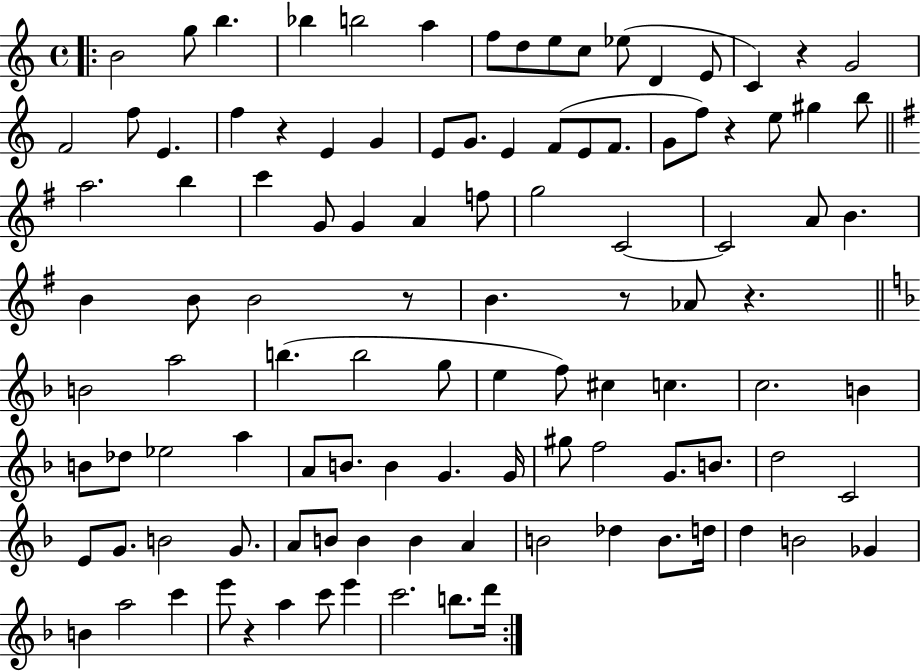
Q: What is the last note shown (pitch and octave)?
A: D6